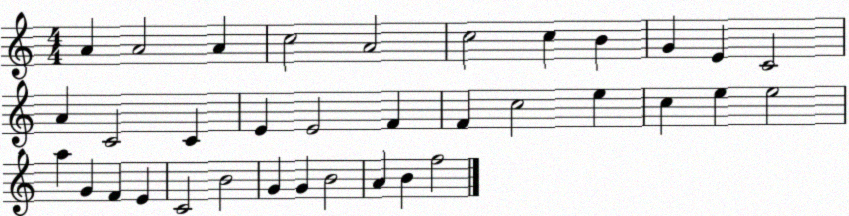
X:1
T:
M:4/4
L:1/8
K:C
A2 A4 A2 | c4 A4 | c4 c2 B2 | G2 E2 C4 |
A2 C4 C2 | E2 E4 F2 | F2 c4 e2 | c2 e2 e4 |
a2 G2 F2 E2 | C4 B4 | G2 G2 B4 | A2 B2 f4 |]